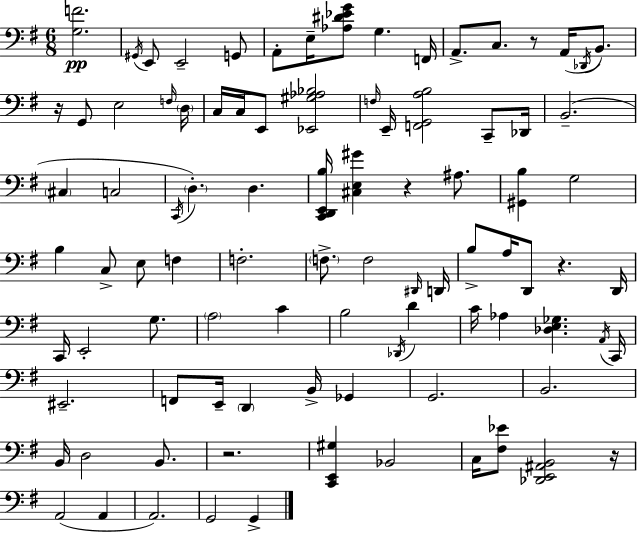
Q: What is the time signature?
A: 6/8